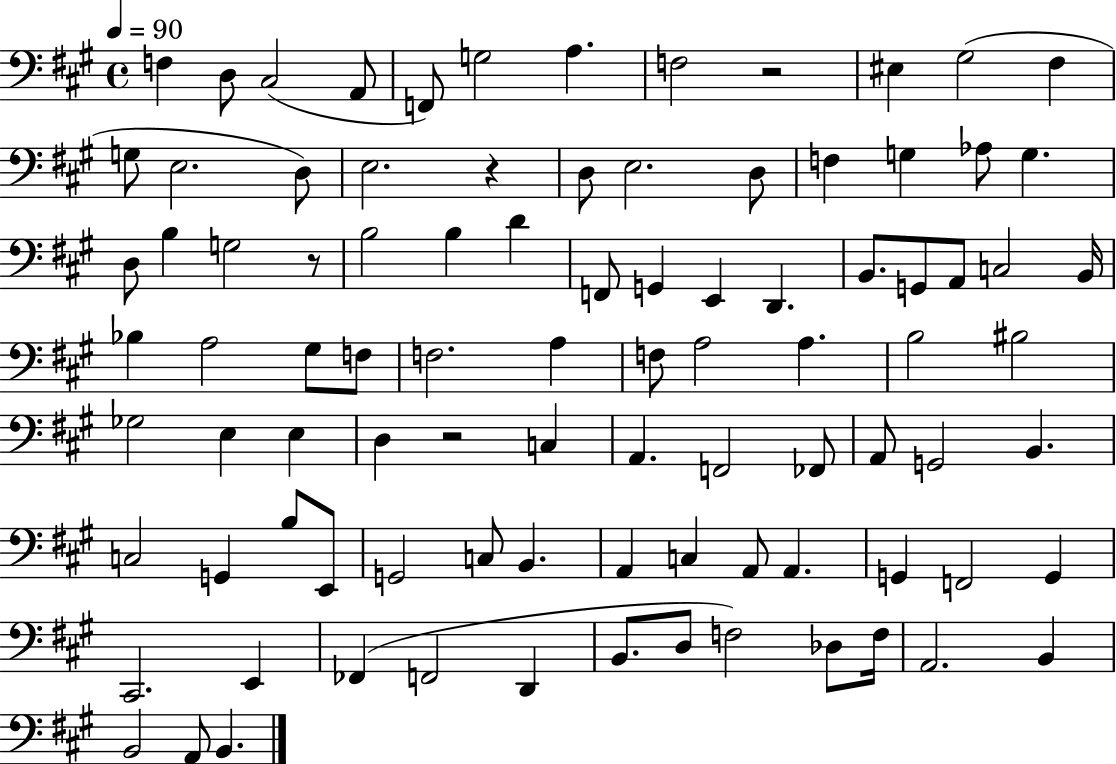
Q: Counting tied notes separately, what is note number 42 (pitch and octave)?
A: F3